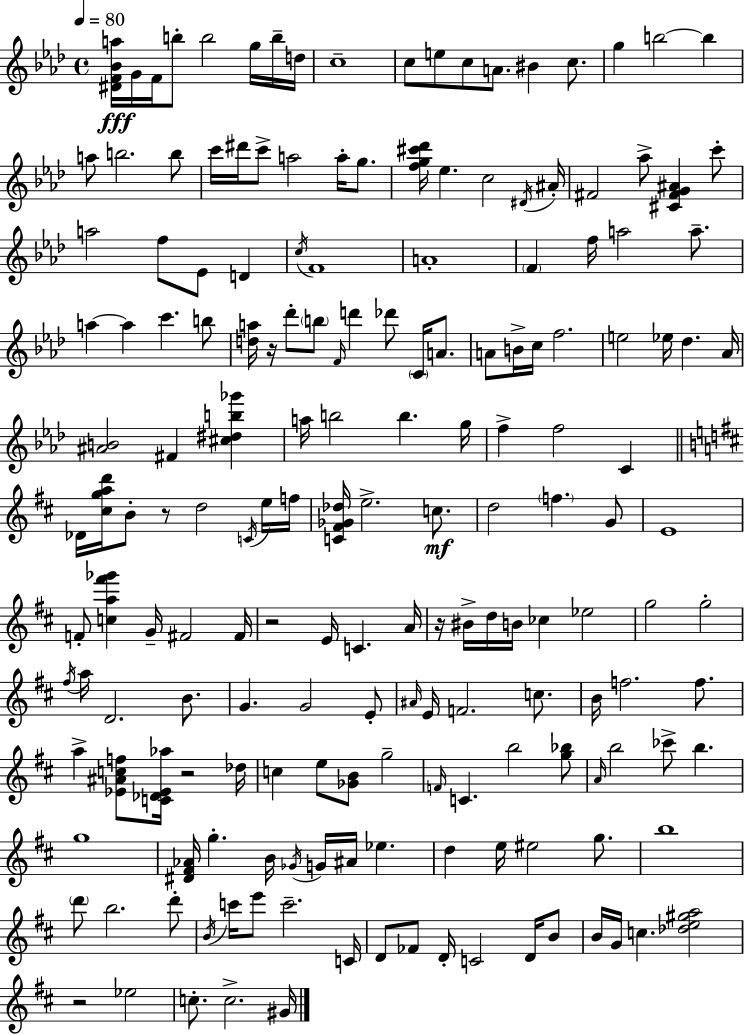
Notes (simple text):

[D#4,F4,Bb4,A5]/s G4/s F4/s B5/e B5/h G5/s B5/s D5/s C5/w C5/e E5/e C5/e A4/e. B#4/q C5/e. G5/q B5/h B5/q A5/e B5/h. B5/e C6/s D#6/s C6/e A5/h A5/s G5/e. [F5,G5,C#6,Db6]/s Eb5/q. C5/h {D#4/s} A#4/s F#4/h Ab5/e [C#4,F#4,G4,A#4]/q C6/e A5/h F5/e Eb4/e D4/q {C5/s} F4/w A4/w F4/q F5/s A5/h A5/e. A5/q A5/q C6/q. B5/e [D5,A5]/s R/s Db6/e B5/e {F4/s} D6/q Db6/e C4/s A4/e. A4/e B4/s C5/s F5/h. E5/h Eb5/s Db5/q. Ab4/s [A#4,B4]/h F#4/q [C#5,D#5,B5,Gb6]/q A5/s B5/h B5/q. G5/s F5/q F5/h C4/q Db4/s [C#5,G5,A5,D6]/s B4/e R/e D5/h {C4/s} E5/s F5/s [C4,F#4,Gb4,Db5]/s E5/h. C5/e. D5/h F5/q. G4/e E4/w F4/e [C5,A5,F#6,Gb6]/q G4/s F#4/h F#4/s R/h E4/s C4/q. A4/s R/s B#4/s D5/s B4/s Cb5/q Eb5/h G5/h G5/h {F#5/s} A5/s D4/h. B4/e. G4/q. G4/h E4/e {A#4/s} E4/s F4/h. C5/e. B4/s F5/h. F5/e. A5/q [Eb4,A#4,C5,F5]/e [C4,Db4,Eb4,Ab5]/s R/h Db5/s C5/q E5/e [Gb4,B4]/e G5/h {F4/s} C4/q. B5/h [G5,Bb5]/e {A4/s} B5/h Cb6/e B5/q. G5/w [D#4,F#4,Ab4]/s G5/q. B4/s {Gb4/s} G4/s A#4/s Eb5/q. D5/q E5/s E#5/h G5/e. B5/w D6/e B5/h. D6/e {B4/s} C6/s E6/e C6/h. C4/s D4/e Fb4/e D4/s C4/h D4/s B4/e B4/s G4/s C5/q. [Db5,E5,G#5,A5]/h R/h Eb5/h C5/e. C5/h. G#4/s